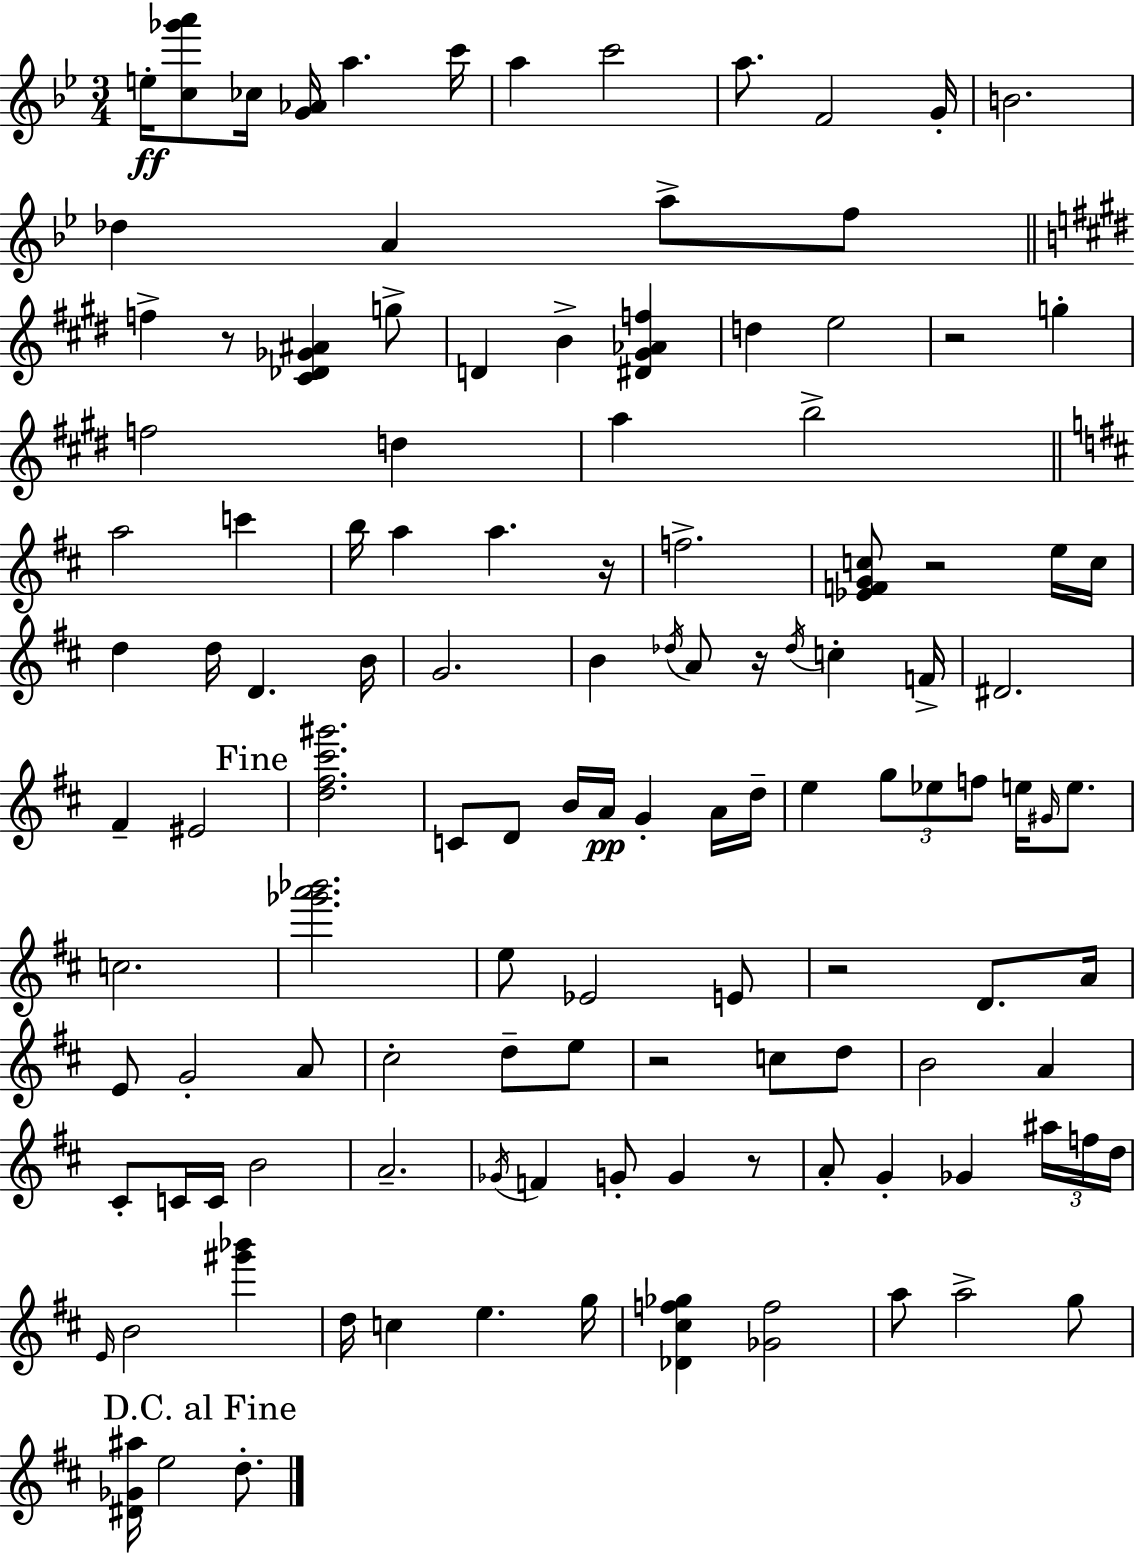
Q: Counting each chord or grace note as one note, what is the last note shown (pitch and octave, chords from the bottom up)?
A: D5